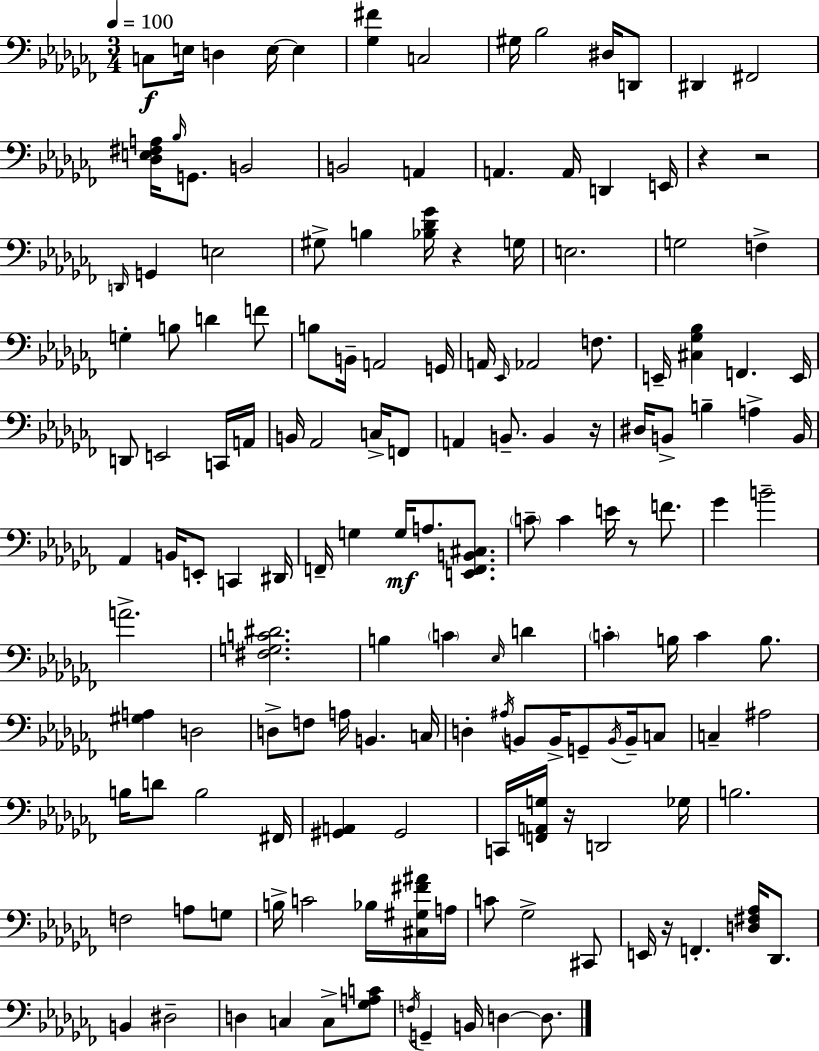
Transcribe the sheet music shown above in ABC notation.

X:1
T:
M:3/4
L:1/8
Q:1/4=100
K:Abm clef=bass
!f!=C, =E,/2 =D,2 =E,/2- =E,2 | [G,^F]2 =C,4 | ^G,/2 B,4 ^D,/2 =D,, | ^D,,2 ^F,,4 |
[D,=E,^F,=A,]/2 {B,/2} =G,,3/2 =B,,4 | =B,,4 =A,,2 | =A,,3 =A,,/2 =D,,2 =E,,/2 | z2 z4 |
{=D,,/2} =G,,2 =E,4 | !accent!^G, =B,2 [_B,D_G]/2 z2 =G,/2 | =E,6 | =G,4 !accent!=F,2 |
.=G,2 =B, =D2 =F | =B, !tenuto!=B,,/2 =A,,4 =G,,/2 | =A,,/2 {E,,/2} _A,,4 =F,3/2 | !tenuto!=E,,/2 [^C,G,B,]2 =F,,3 =E,,/2 |
=D,, =E,,4 =C,,/2 =A,,/2 | =B,,/2 A,,4 !accent!=C,/2 =F,, | =A,,2 !tenuto!=B,,3/2 =B,,2 z/2 | ^D,/2 !accent!=B,, !tenuto!=B,2 !accent!=A,2 =B,,/2 |
A,,2 =B,,/2 .=E,, =C,,2 ^D,,/2 | !tenuto!=F,,/2 =G,2 !mf!=G,/2 =A,3/2 [=E,,=F,,=B,,^C,]3/2 | !tenuto!=C =C2 =E/2 z =F3/2 | G2 !tenuto!=B4 |
!accent!=A6 | [^F,=G,=C^D]6 | =B,2 =C2 {E,/2} =D2 | .=C2 =B,/2 =C2 =B,3/2 |
[^G,=A,]2 =D,4 | !accent!=D, =F, =A,/2 =B,,3 =C,/2 | .=D,2 {/^A,/2} =B,, !accent!=B,,/2 !tenuto!=G,, {/=B,,/2} !tenuto!=B,,/2 =C, | !tenuto!=C,2 ^A,4 |
=B,/2 =D =B,4 ^F,,/2 | [^G,,=A,,]2 ^G,,4 | =C,,/2 [=F,,=A,,=G,]/2 z/2 =D,,4 _G,/2 | =B,6 |
=F,4 =A, =G, | !accent!=B,/2 =C4 _B,/2 [^C,^G,^F^A]/2 =A,/2 | =C !accent!G,4 ^C,, | =E,,/2 z/2 .=F,,3 [=D,^F,A,]/2 _D,,3/2 |
=B,,2 !tenuto!^D,4 | =D,2 =C,2 !accent!=C, [G,=A,=C] | {/=F,/2} !tenuto!=G,,2 =B,,/2 =D,2- =D,3/2 |]